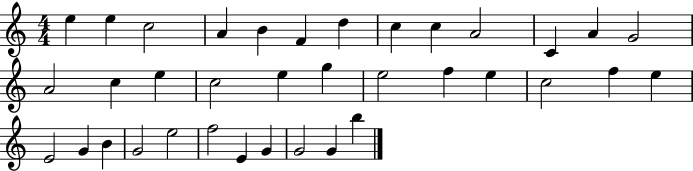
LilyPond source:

{
  \clef treble
  \numericTimeSignature
  \time 4/4
  \key c \major
  e''4 e''4 c''2 | a'4 b'4 f'4 d''4 | c''4 c''4 a'2 | c'4 a'4 g'2 | \break a'2 c''4 e''4 | c''2 e''4 g''4 | e''2 f''4 e''4 | c''2 f''4 e''4 | \break e'2 g'4 b'4 | g'2 e''2 | f''2 e'4 g'4 | g'2 g'4 b''4 | \break \bar "|."
}